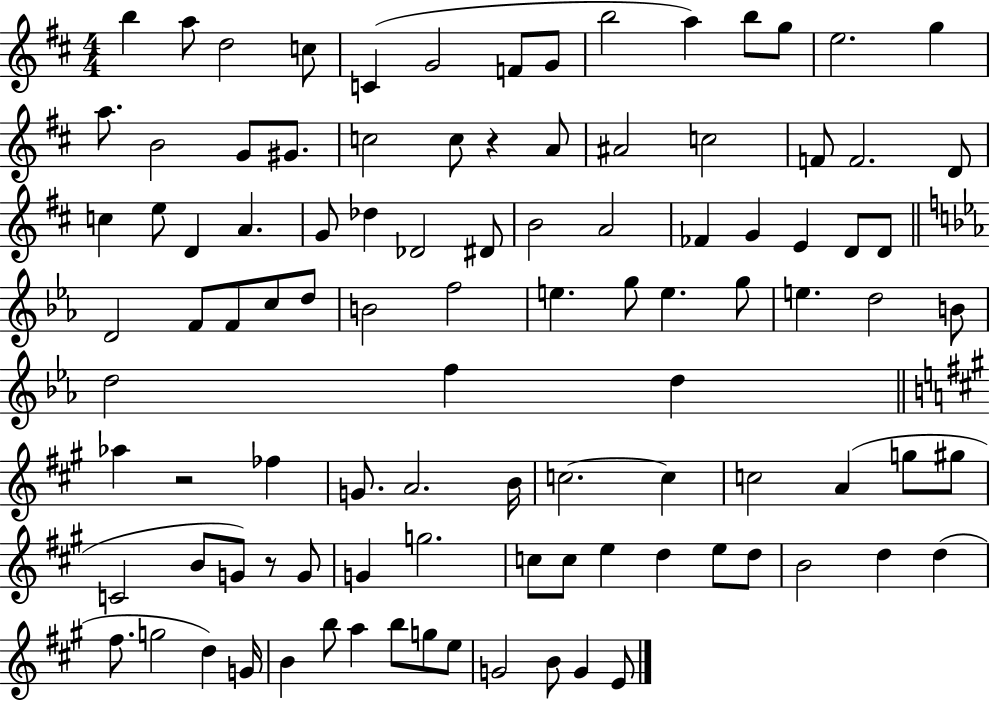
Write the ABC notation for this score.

X:1
T:
M:4/4
L:1/8
K:D
b2 a d4 =c | (=C2 G4 =F G | b4 a2) b g | e6 g2 |
a3/2 B4 G ^G3/2 | =c4 =c z2 A | ^A4 =c4 | =F =F6 D |
=c2 e D2 A3 | G _d2 _D4 ^D | B4 A4 | _F2 G2 E2 D D ||
K:Eb
D4 F F c d | =B4 f4 | =e3 g =e3 g | =e3 d4 =B |
d4 f2 d2 ||
K:A
_a2 z4 _f2 | =G3/2 A6 B/2 | =c6- =c2 | =c4 (A2 =g ^g |
=C4 B =G) z =G | =G2 =g6 | =c =c e2 d2 e d | B4 d2 (d2 |
f3/2 =g4 d2) =G/2 | B2 b a2 b =g e | =G4 B =G2 E |]